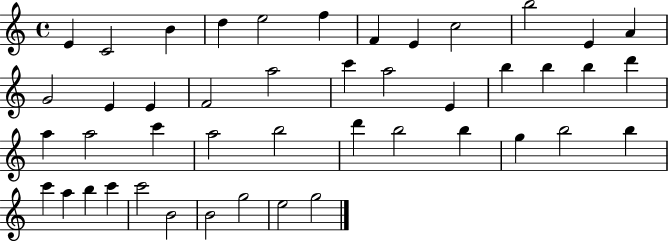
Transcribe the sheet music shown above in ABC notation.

X:1
T:
M:C
L:1/8
K:C
E2 C4 B2 | d2 e4 f2 | F2 E2 c4 | b4 E2 A2 |
G4 E2 E2 | F4 a4 | c'2 a4 E2 | b2 b2 b2 d'2 |
a2 a4 c'2 | a4 b4 | d'2 b4 b2 | g2 b4 b2 |
c'2 a2 b2 c'2 | c'4 B4 | B4 g4 | e4 g4 |]